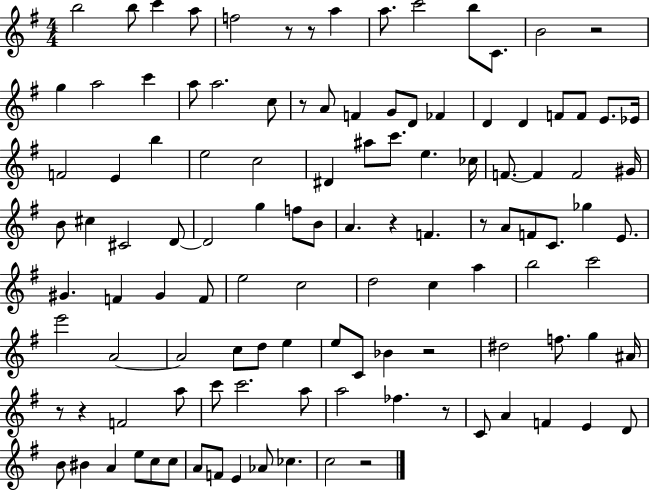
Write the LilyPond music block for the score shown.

{
  \clef treble
  \numericTimeSignature
  \time 4/4
  \key g \major
  b''2 b''8 c'''4 a''8 | f''2 r8 r8 a''4 | a''8. c'''2 b''8 c'8. | b'2 r2 | \break g''4 a''2 c'''4 | a''8 a''2. c''8 | r8 a'8 f'4 g'8 d'8 fes'4 | d'4 d'4 f'8 f'8 e'8. ees'16 | \break f'2 e'4 b''4 | e''2 c''2 | dis'4 ais''8 c'''8. e''4. ces''16 | f'8.~ f'4 f'2 gis'16 | \break b'8 cis''4 cis'2 d'8~ | d'2 g''4 f''8 b'8 | a'4. r4 f'4. | r8 a'8 f'8 c'8. ges''4 e'8. | \break gis'4. f'4 gis'4 f'8 | e''2 c''2 | d''2 c''4 a''4 | b''2 c'''2 | \break e'''2 a'2~ | a'2 c''8 d''8 e''4 | e''8 c'8 bes'4 r2 | dis''2 f''8. g''4 ais'16 | \break r8 r4 f'2 a''8 | c'''8 c'''2. a''8 | a''2 fes''4. r8 | c'8 a'4 f'4 e'4 d'8 | \break b'8 bis'4 a'4 e''8 c''8 c''8 | a'8 f'8 e'4 aes'8 ces''4. | c''2 r2 | \bar "|."
}